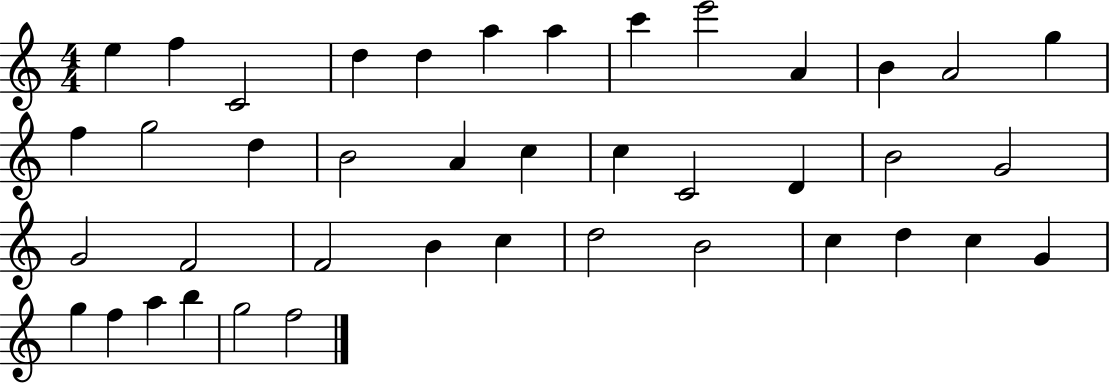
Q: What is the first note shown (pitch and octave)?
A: E5